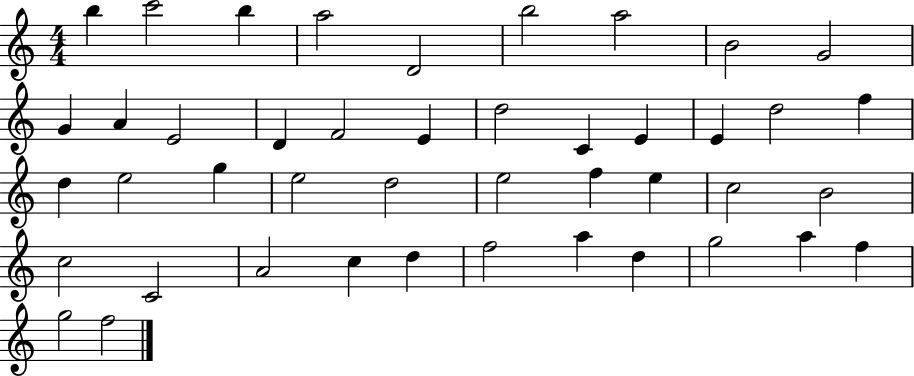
X:1
T:
M:4/4
L:1/8
K:C
b2 c'4 b2 | a4 D4 | b4 a4 | B4 G4 |
G2 A2 E4 | D2 F4 E2 | d4 C2 E2 | E2 d4 f2 |
d2 e4 g2 | e4 d4 | e4 f2 e2 | c4 B4 |
c4 C4 | A4 c2 d2 | f4 a2 d2 | g4 a2 f2 |
g4 f4 |]